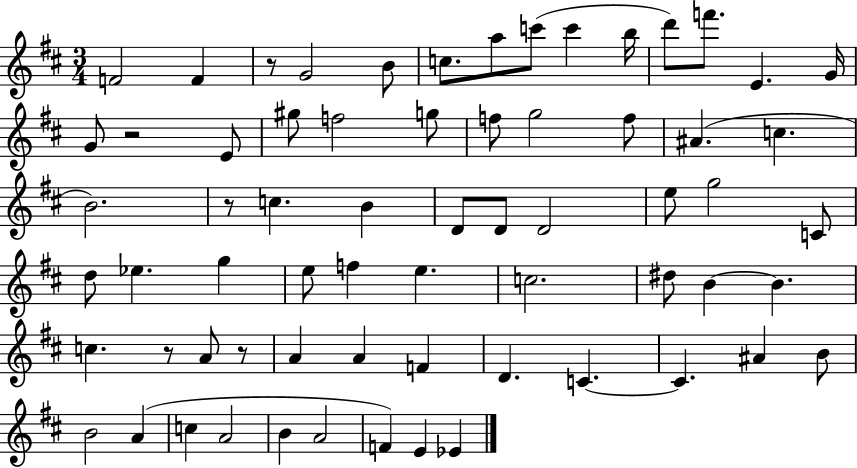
F4/h F4/q R/e G4/h B4/e C5/e. A5/e C6/e C6/q B5/s D6/e F6/e. E4/q. G4/s G4/e R/h E4/e G#5/e F5/h G5/e F5/e G5/h F5/e A#4/q. C5/q. B4/h. R/e C5/q. B4/q D4/e D4/e D4/h E5/e G5/h C4/e D5/e Eb5/q. G5/q E5/e F5/q E5/q. C5/h. D#5/e B4/q B4/q. C5/q. R/e A4/e R/e A4/q A4/q F4/q D4/q. C4/q. C4/q. A#4/q B4/e B4/h A4/q C5/q A4/h B4/q A4/h F4/q E4/q Eb4/q